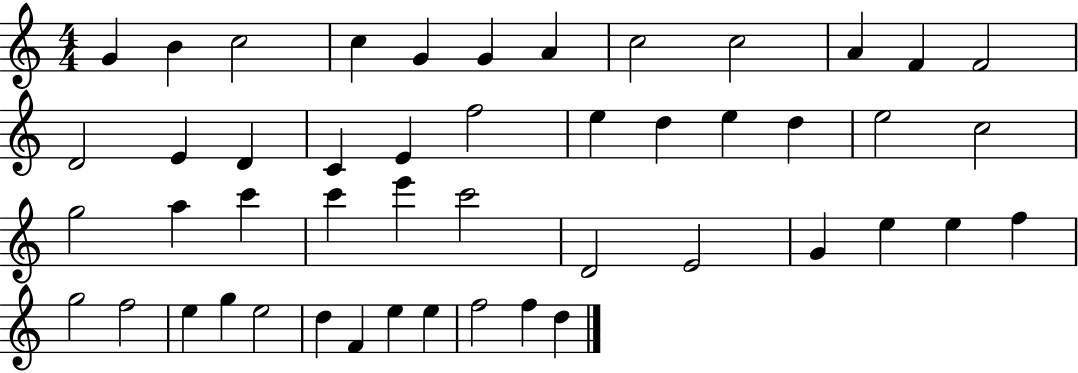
{
  \clef treble
  \numericTimeSignature
  \time 4/4
  \key c \major
  g'4 b'4 c''2 | c''4 g'4 g'4 a'4 | c''2 c''2 | a'4 f'4 f'2 | \break d'2 e'4 d'4 | c'4 e'4 f''2 | e''4 d''4 e''4 d''4 | e''2 c''2 | \break g''2 a''4 c'''4 | c'''4 e'''4 c'''2 | d'2 e'2 | g'4 e''4 e''4 f''4 | \break g''2 f''2 | e''4 g''4 e''2 | d''4 f'4 e''4 e''4 | f''2 f''4 d''4 | \break \bar "|."
}